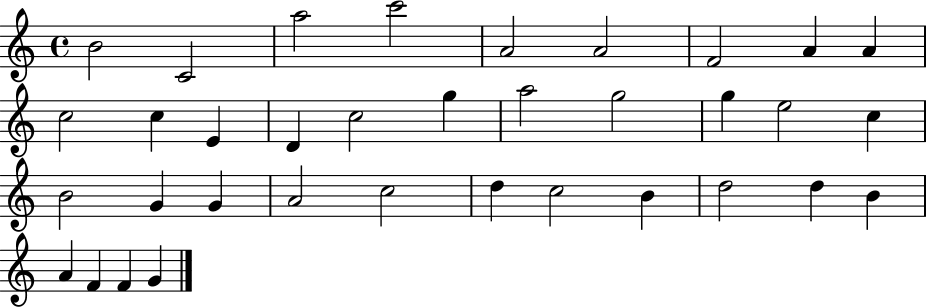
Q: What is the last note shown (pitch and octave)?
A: G4